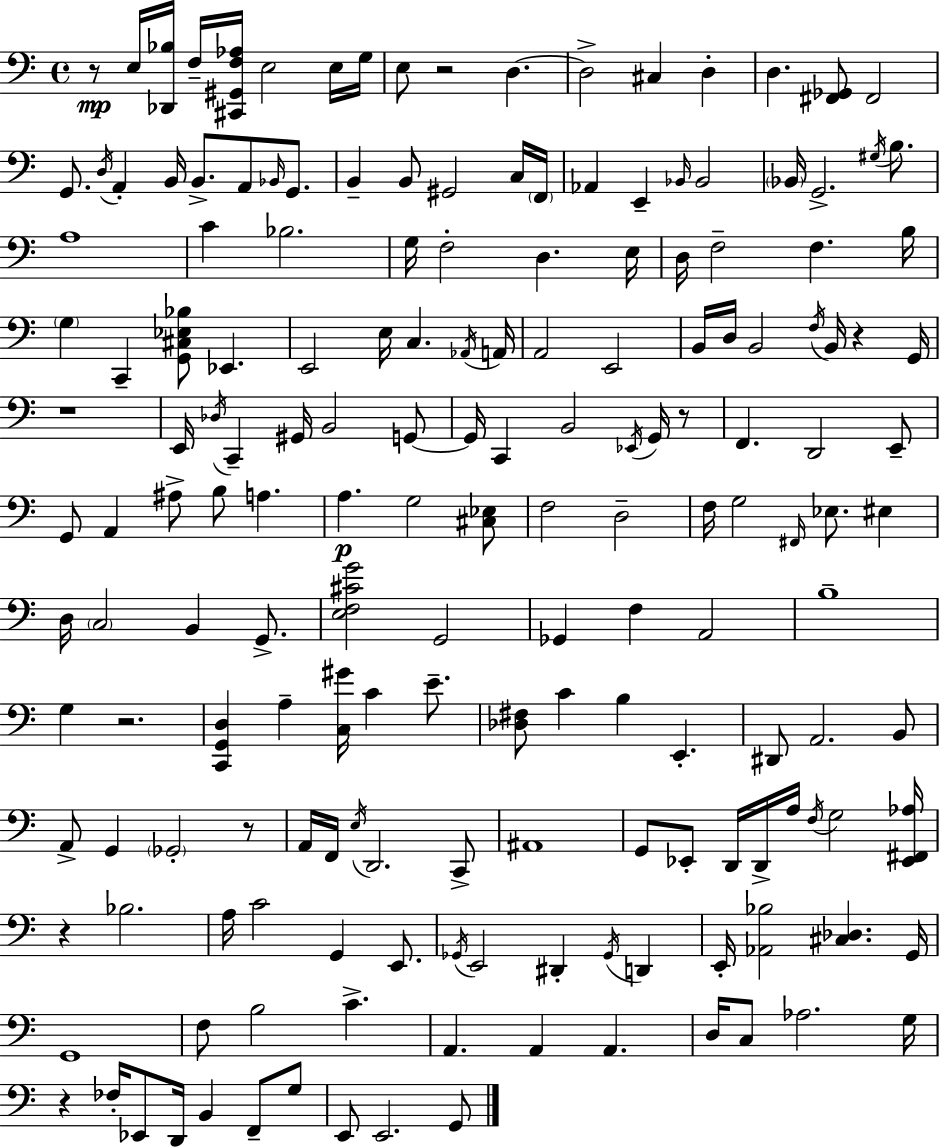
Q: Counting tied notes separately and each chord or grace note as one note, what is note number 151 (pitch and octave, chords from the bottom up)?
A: C4